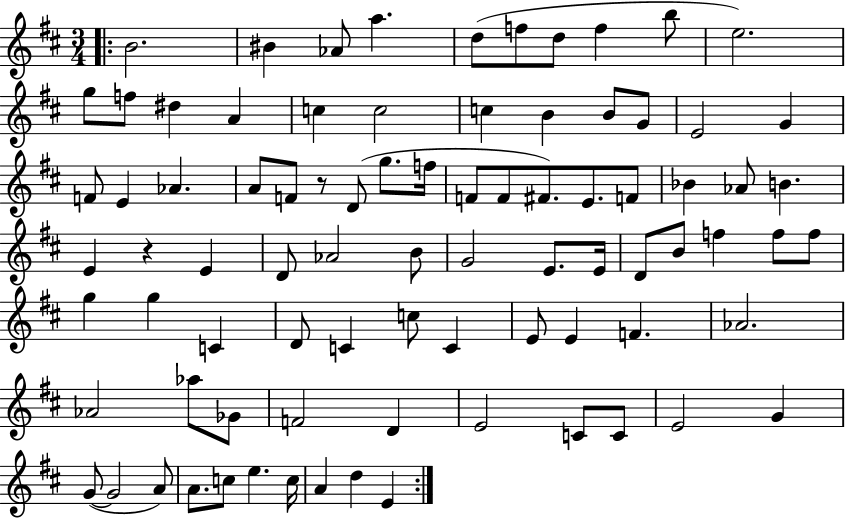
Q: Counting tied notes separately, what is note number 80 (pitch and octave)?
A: A4